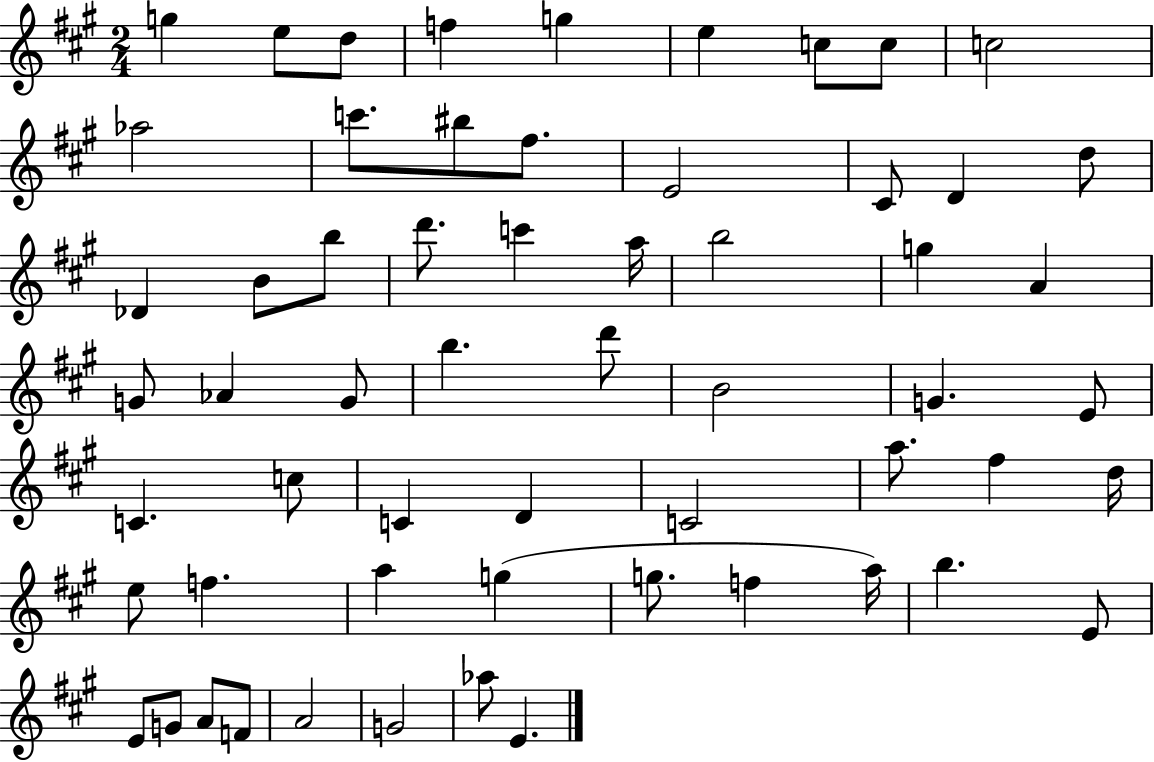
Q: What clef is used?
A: treble